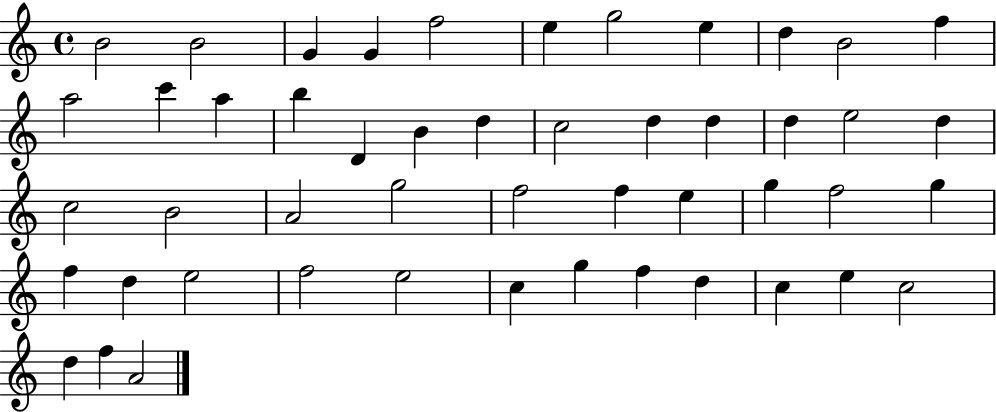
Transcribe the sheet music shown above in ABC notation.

X:1
T:
M:C
L:1/8
K:C
B4 B4 | G2 G2 f4 | e2 g4 e2 | d2 B4 f2 |
a4 c'2 a2 | b2 D2 B2 d2 | c4 d2 d2 | d2 e4 d2 |
c4 B4 | A4 g4 | f4 f2 e2 | g2 f4 g2 |
f2 d2 e4 | f4 e4 | c2 g2 f2 d2 | c2 e2 c4 |
d2 f2 A4 |]